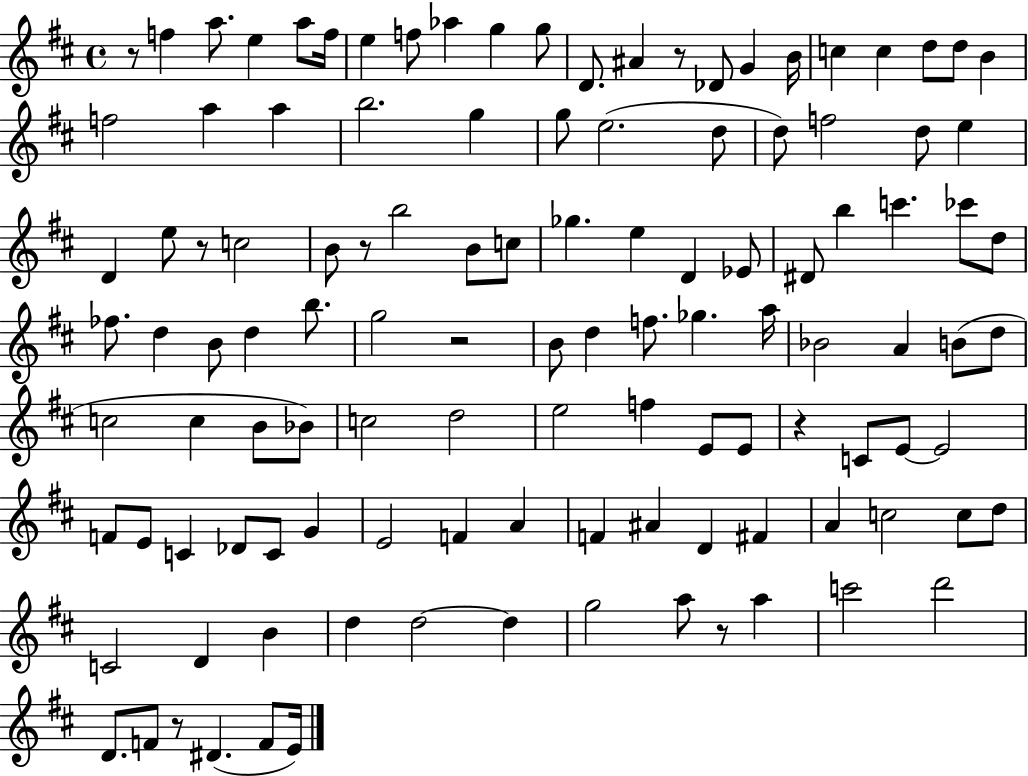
{
  \clef treble
  \time 4/4
  \defaultTimeSignature
  \key d \major
  r8 f''4 a''8. e''4 a''8 f''16 | e''4 f''8 aes''4 g''4 g''8 | d'8. ais'4 r8 des'8 g'4 b'16 | c''4 c''4 d''8 d''8 b'4 | \break f''2 a''4 a''4 | b''2. g''4 | g''8 e''2.( d''8 | d''8) f''2 d''8 e''4 | \break d'4 e''8 r8 c''2 | b'8 r8 b''2 b'8 c''8 | ges''4. e''4 d'4 ees'8 | dis'8 b''4 c'''4. ces'''8 d''8 | \break fes''8. d''4 b'8 d''4 b''8. | g''2 r2 | b'8 d''4 f''8. ges''4. a''16 | bes'2 a'4 b'8( d''8 | \break c''2 c''4 b'8 bes'8) | c''2 d''2 | e''2 f''4 e'8 e'8 | r4 c'8 e'8~ e'2 | \break f'8 e'8 c'4 des'8 c'8 g'4 | e'2 f'4 a'4 | f'4 ais'4 d'4 fis'4 | a'4 c''2 c''8 d''8 | \break c'2 d'4 b'4 | d''4 d''2~ d''4 | g''2 a''8 r8 a''4 | c'''2 d'''2 | \break d'8. f'8 r8 dis'4.( f'8 e'16) | \bar "|."
}